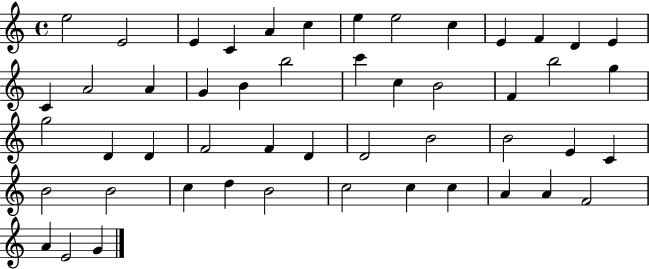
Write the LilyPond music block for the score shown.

{
  \clef treble
  \time 4/4
  \defaultTimeSignature
  \key c \major
  e''2 e'2 | e'4 c'4 a'4 c''4 | e''4 e''2 c''4 | e'4 f'4 d'4 e'4 | \break c'4 a'2 a'4 | g'4 b'4 b''2 | c'''4 c''4 b'2 | f'4 b''2 g''4 | \break g''2 d'4 d'4 | f'2 f'4 d'4 | d'2 b'2 | b'2 e'4 c'4 | \break b'2 b'2 | c''4 d''4 b'2 | c''2 c''4 c''4 | a'4 a'4 f'2 | \break a'4 e'2 g'4 | \bar "|."
}